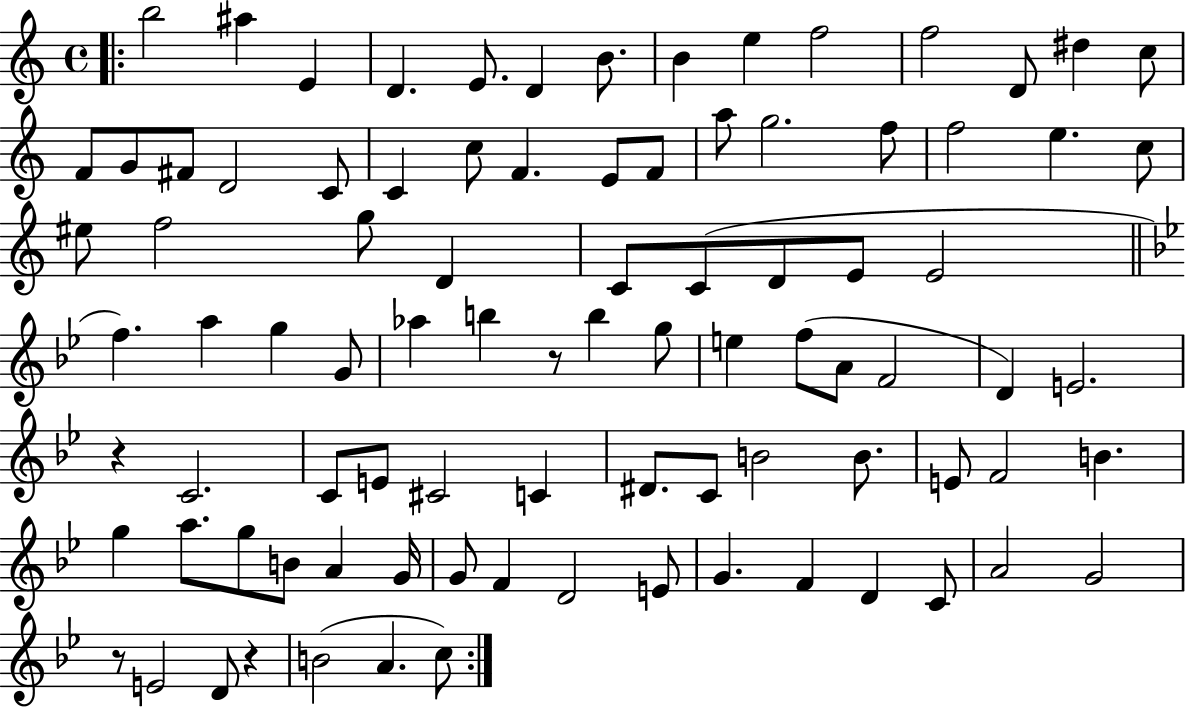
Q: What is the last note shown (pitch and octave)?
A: C5